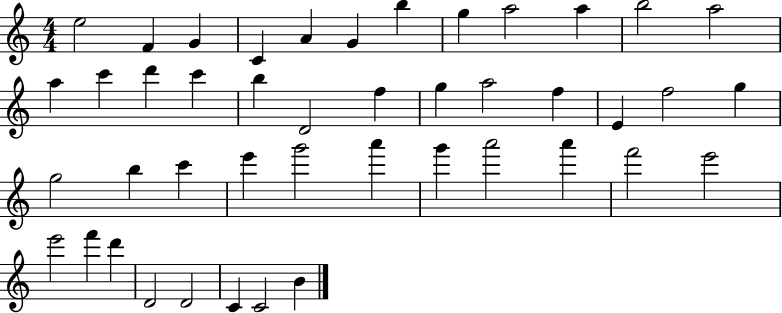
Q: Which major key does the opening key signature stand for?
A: C major